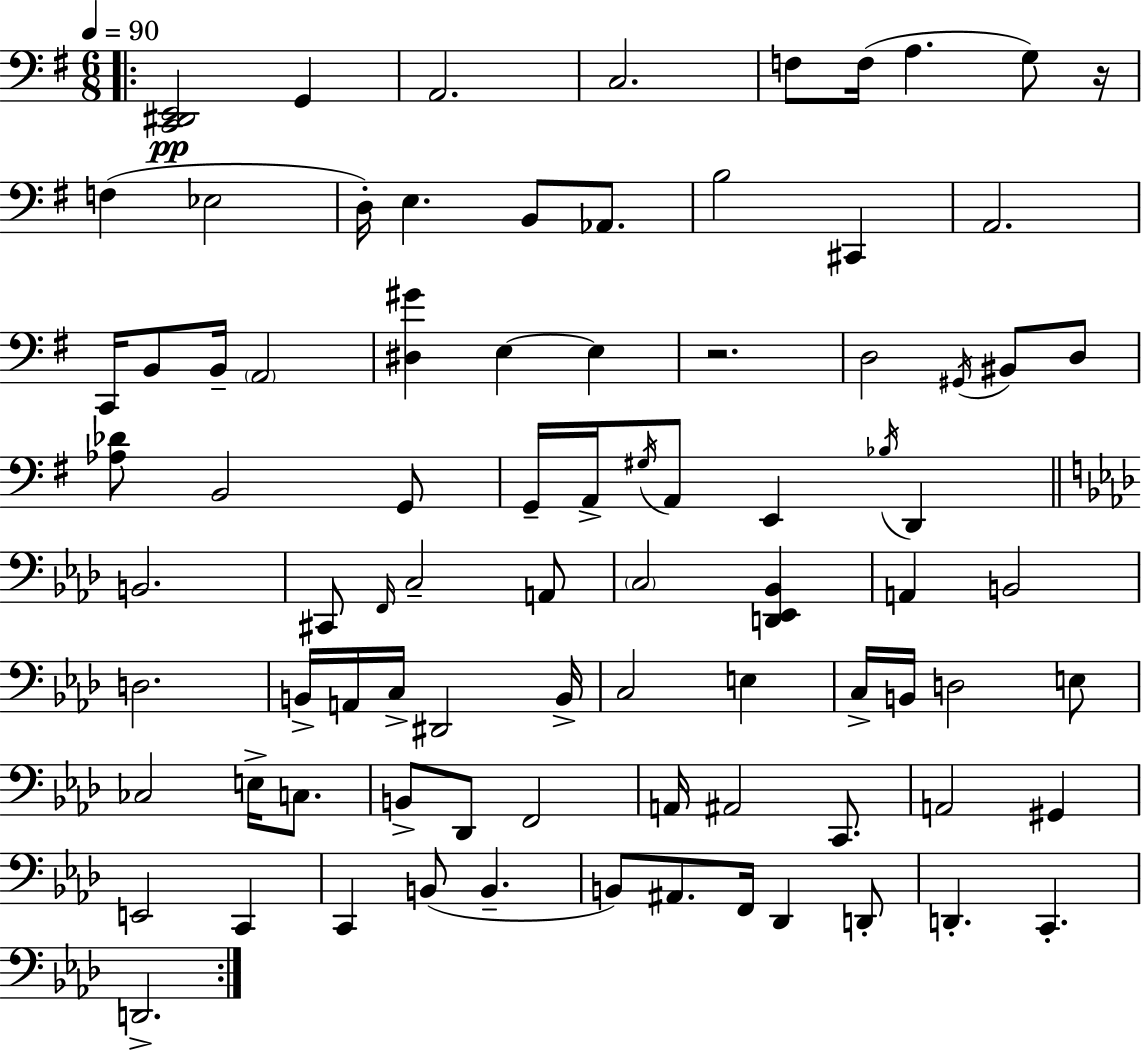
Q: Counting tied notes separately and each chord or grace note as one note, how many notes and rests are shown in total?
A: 85